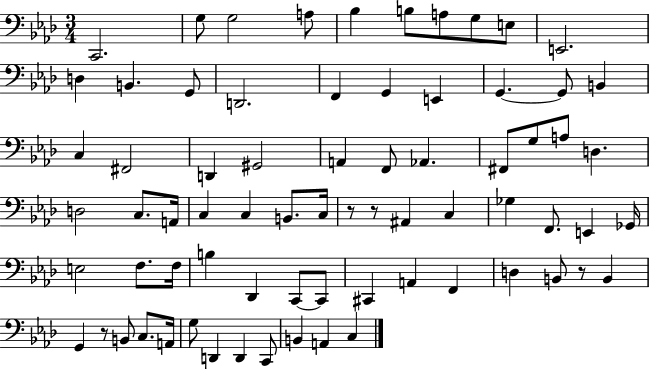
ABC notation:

X:1
T:
M:3/4
L:1/8
K:Ab clef=bass
C,,6 | G, G,4 =A, | B,2 =B, =A, G, =E, | =E,,6 |
=D,2 =B,,3 G,, | =D,,6 | F,,2 G,,2 =E,,2 | G,,3- G,, =B,,2 |
C,2 ^F,,4 | =D,,2 ^G,,4 | =A,,2 F,, _A,,3 | ^F,, G, =A, =D,3 |
=D,4 C,3/2 =A,,/2 | C,2 C,2 =B,,3/2 C,/2 | z z ^A,,2 C,2 | _G,2 F,,3/2 =E,,2 _G,,/2 |
=E,4 F,3/2 F,/2 | =B,2 D,,2 C,,- C,, | ^C,,2 =A,,2 F,,2 | =D,2 =B,, z =B,,2 |
G,,2 z =B,, C,3/2 =A,,/2 | G, =D,,2 =D,,2 C,, | =B,,2 =A,,2 C,2 |]